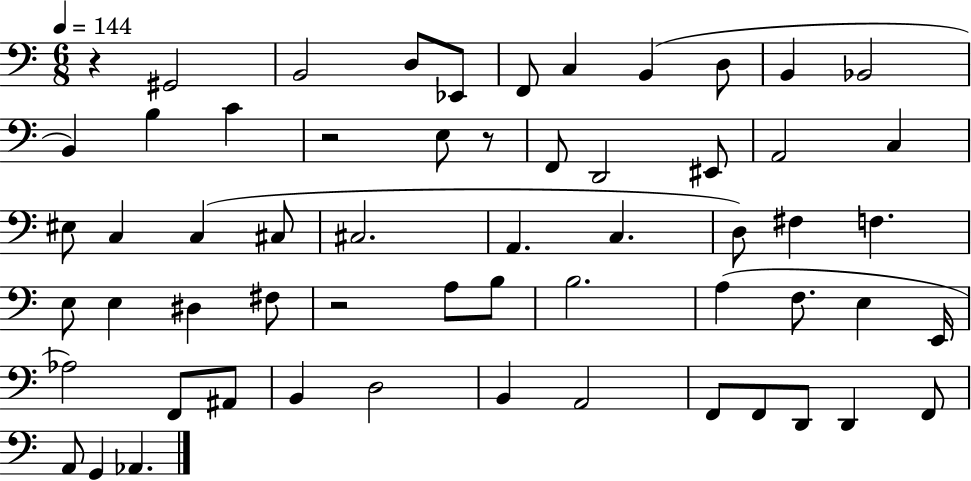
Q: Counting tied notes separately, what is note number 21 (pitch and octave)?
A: C3